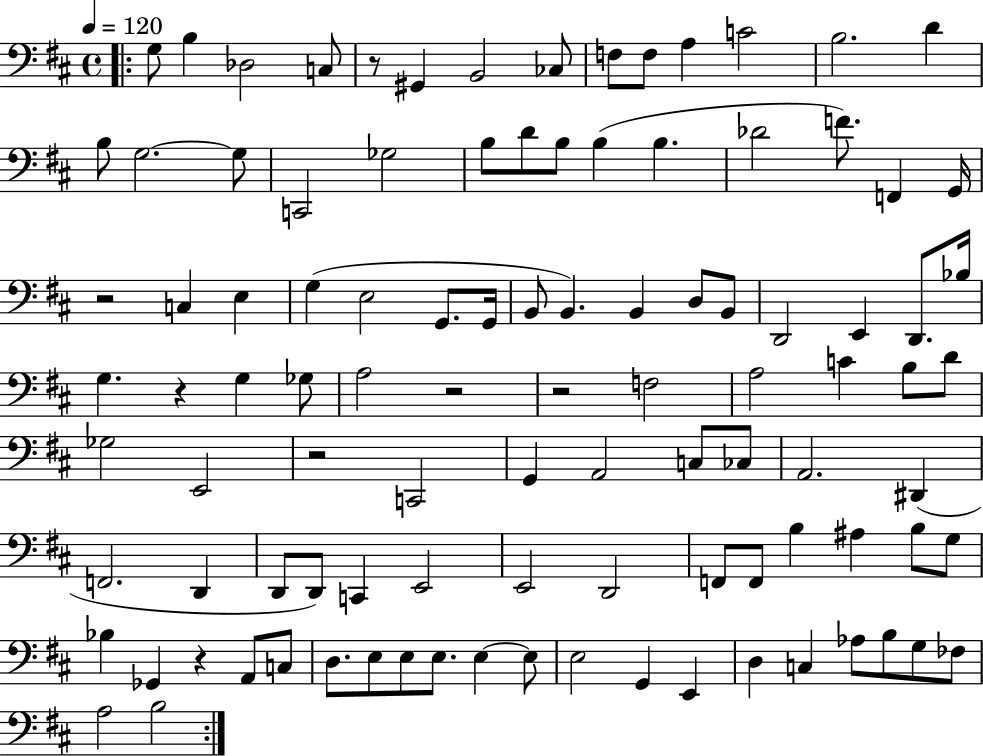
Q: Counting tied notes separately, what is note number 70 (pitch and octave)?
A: F2